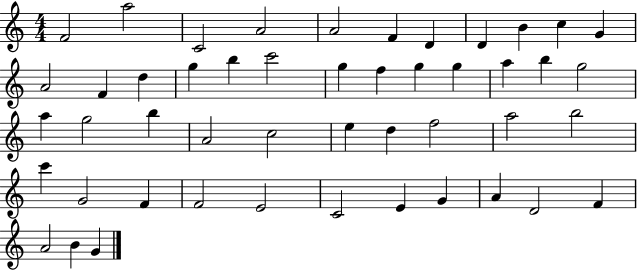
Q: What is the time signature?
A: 4/4